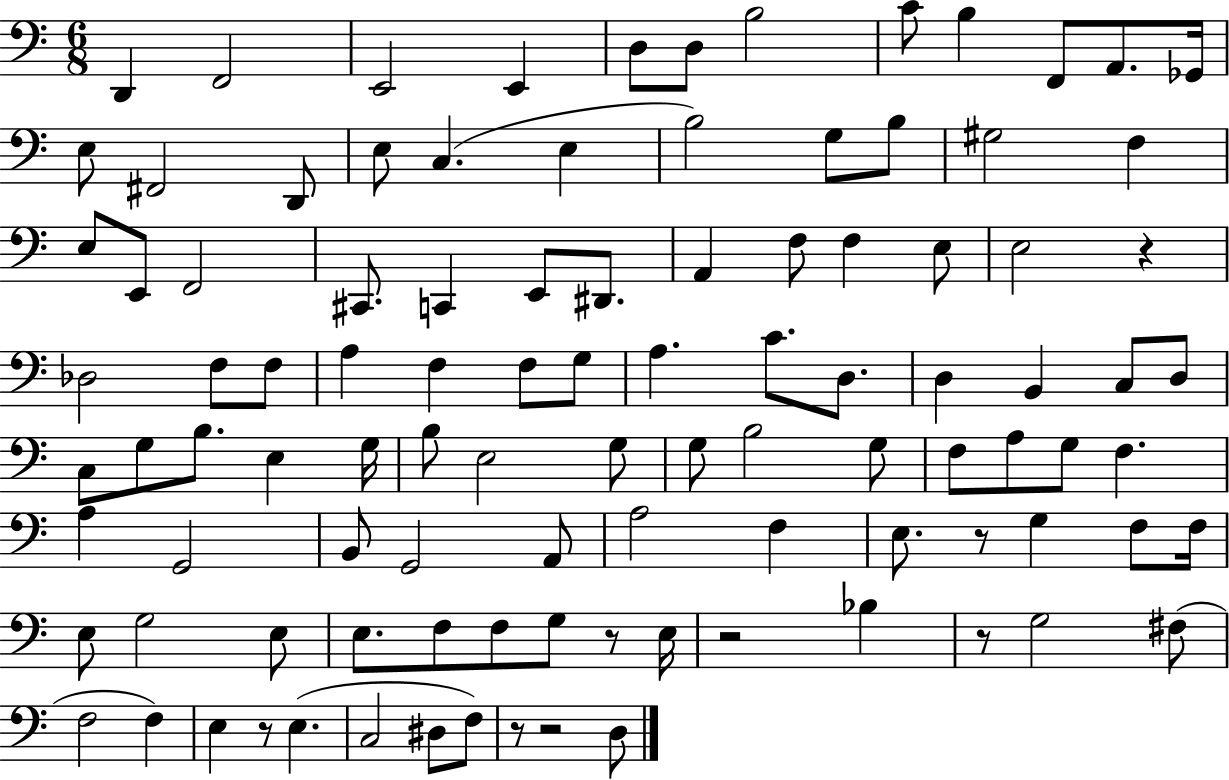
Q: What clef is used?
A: bass